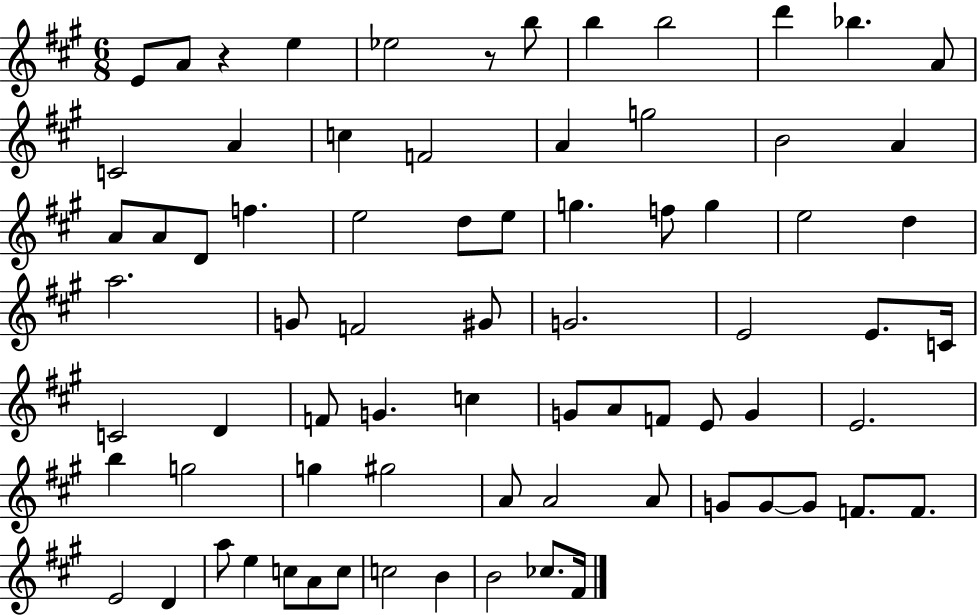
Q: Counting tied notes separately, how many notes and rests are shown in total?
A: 75